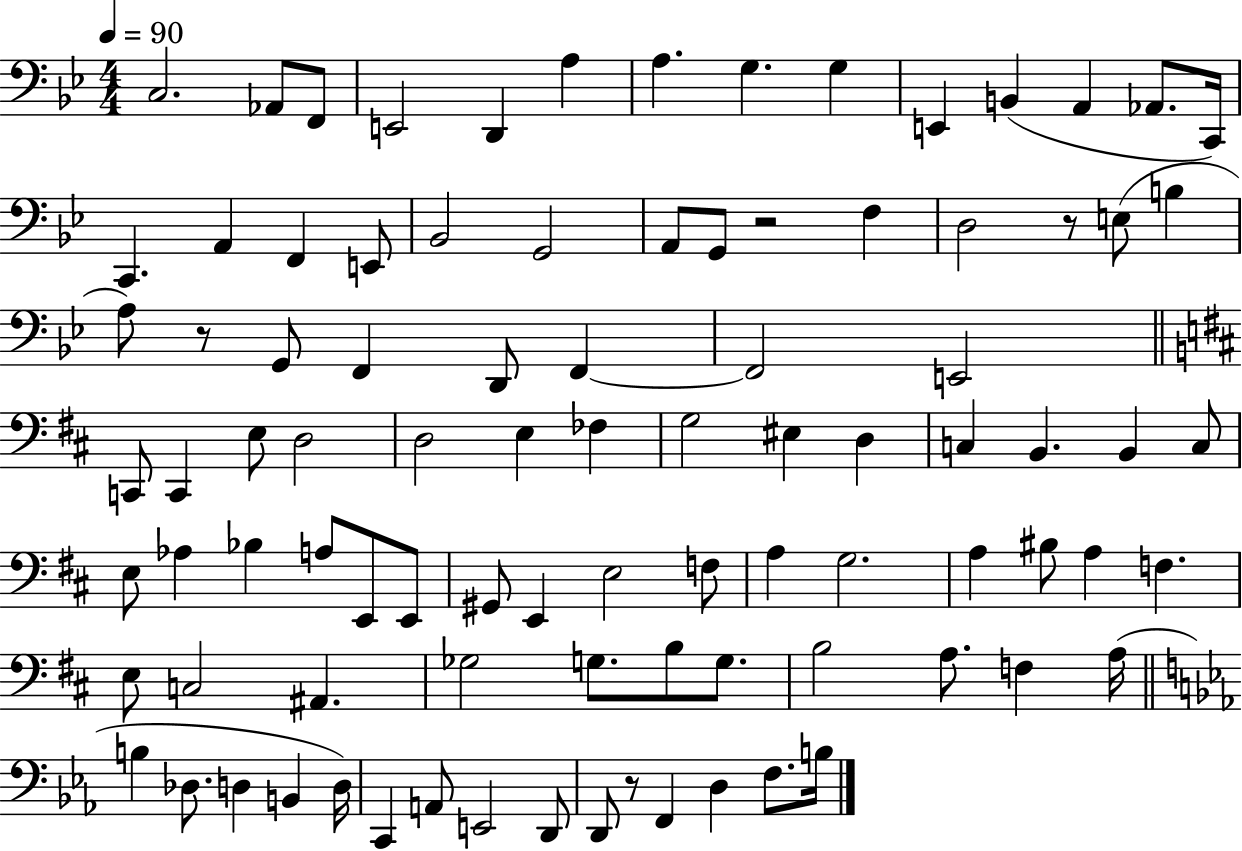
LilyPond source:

{
  \clef bass
  \numericTimeSignature
  \time 4/4
  \key bes \major
  \tempo 4 = 90
  c2. aes,8 f,8 | e,2 d,4 a4 | a4. g4. g4 | e,4 b,4( a,4 aes,8. c,16) | \break c,4. a,4 f,4 e,8 | bes,2 g,2 | a,8 g,8 r2 f4 | d2 r8 e8( b4 | \break a8) r8 g,8 f,4 d,8 f,4~ | f,2 e,2 | \bar "||" \break \key d \major c,8 c,4 e8 d2 | d2 e4 fes4 | g2 eis4 d4 | c4 b,4. b,4 c8 | \break e8 aes4 bes4 a8 e,8 e,8 | gis,8 e,4 e2 f8 | a4 g2. | a4 bis8 a4 f4. | \break e8 c2 ais,4. | ges2 g8. b8 g8. | b2 a8. f4 a16( | \bar "||" \break \key ees \major b4 des8. d4 b,4 d16) | c,4 a,8 e,2 d,8 | d,8 r8 f,4 d4 f8. b16 | \bar "|."
}